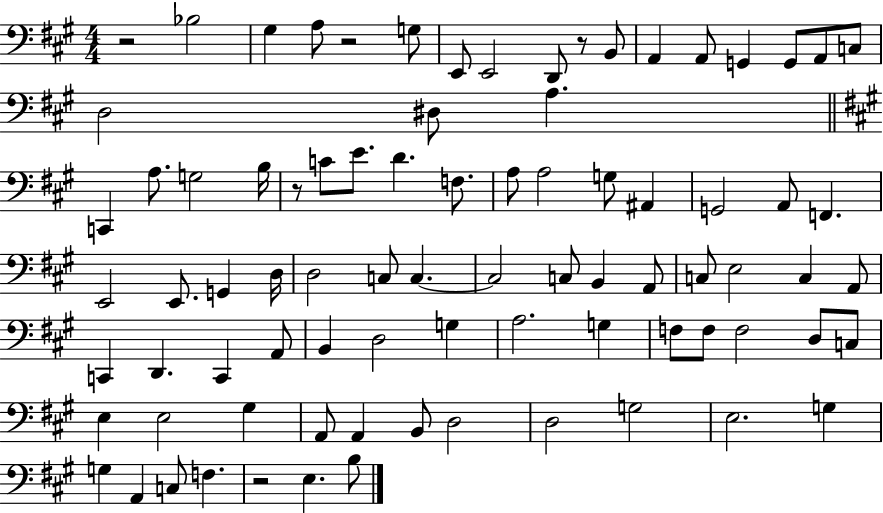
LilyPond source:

{
  \clef bass
  \numericTimeSignature
  \time 4/4
  \key a \major
  r2 bes2 | gis4 a8 r2 g8 | e,8 e,2 d,8 r8 b,8 | a,4 a,8 g,4 g,8 a,8 c8 | \break d2 dis8 a4. | \bar "||" \break \key a \major c,4 a8. g2 b16 | r8 c'8 e'8. d'4. f8. | a8 a2 g8 ais,4 | g,2 a,8 f,4. | \break e,2 e,8. g,4 d16 | d2 c8 c4.~ | c2 c8 b,4 a,8 | c8 e2 c4 a,8 | \break c,4 d,4. c,4 a,8 | b,4 d2 g4 | a2. g4 | f8 f8 f2 d8 c8 | \break e4 e2 gis4 | a,8 a,4 b,8 d2 | d2 g2 | e2. g4 | \break g4 a,4 c8 f4. | r2 e4. b8 | \bar "|."
}